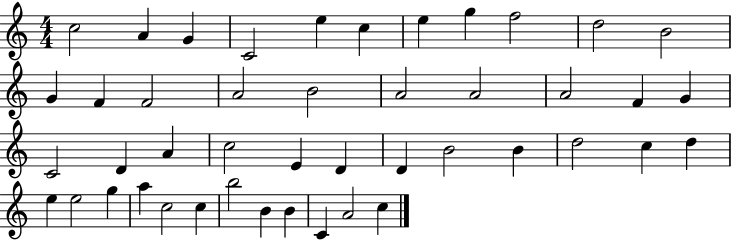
X:1
T:
M:4/4
L:1/8
K:C
c4 A2 G2 | C4 e2 c2 | e2 g2 f4 | d4 B4 |
G2 F2 F4 | A4 B4 | A4 A4 | A4 F2 G2 |
C4 D2 A2 | c4 E2 D2 | D2 B4 B2 | d4 c2 d2 |
e2 e4 g2 | a2 c4 c2 | b4 B2 B2 | C2 A4 c2 |]